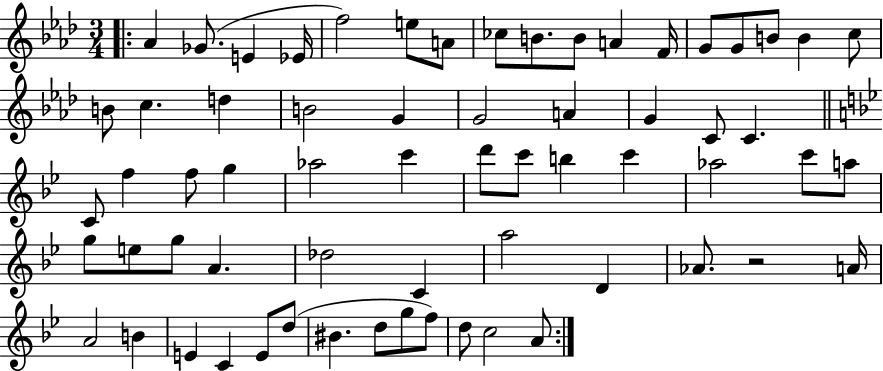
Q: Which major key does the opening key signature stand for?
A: Ab major